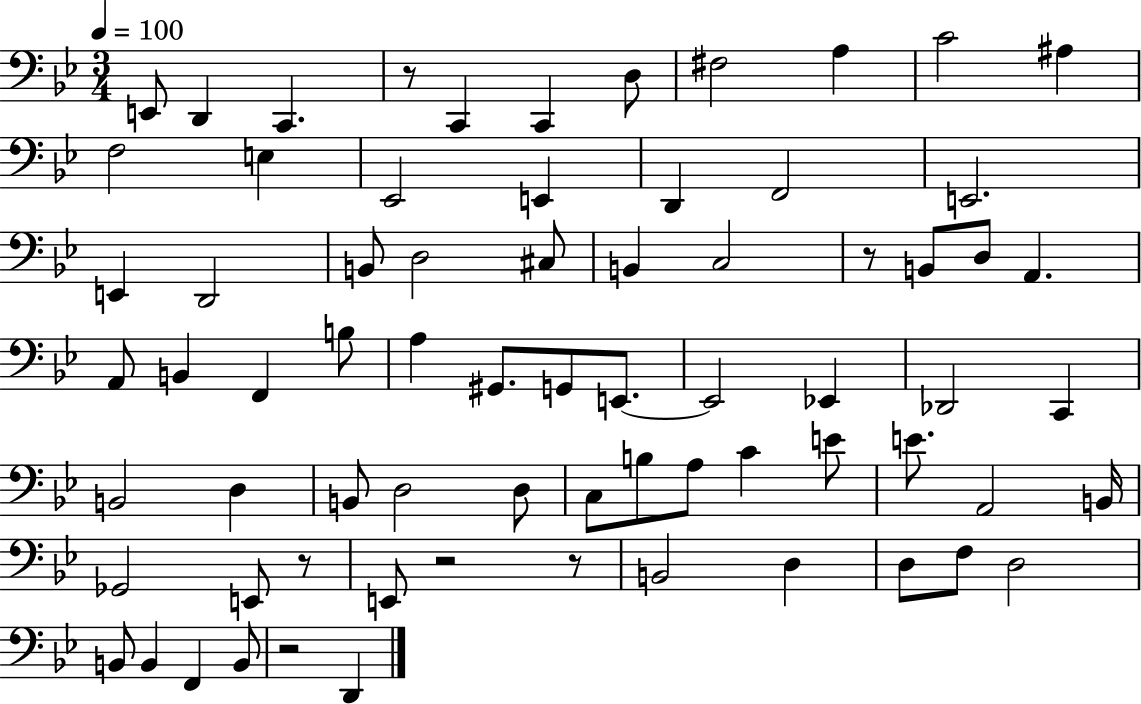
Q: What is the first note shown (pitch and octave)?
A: E2